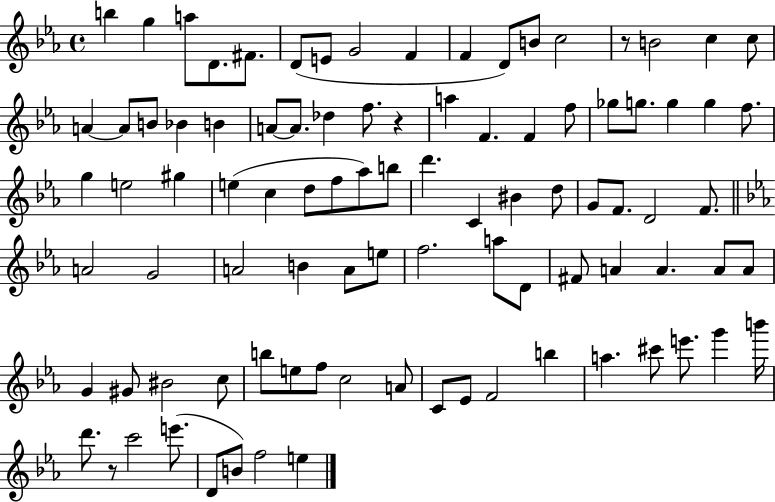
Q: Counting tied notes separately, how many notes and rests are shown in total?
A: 93